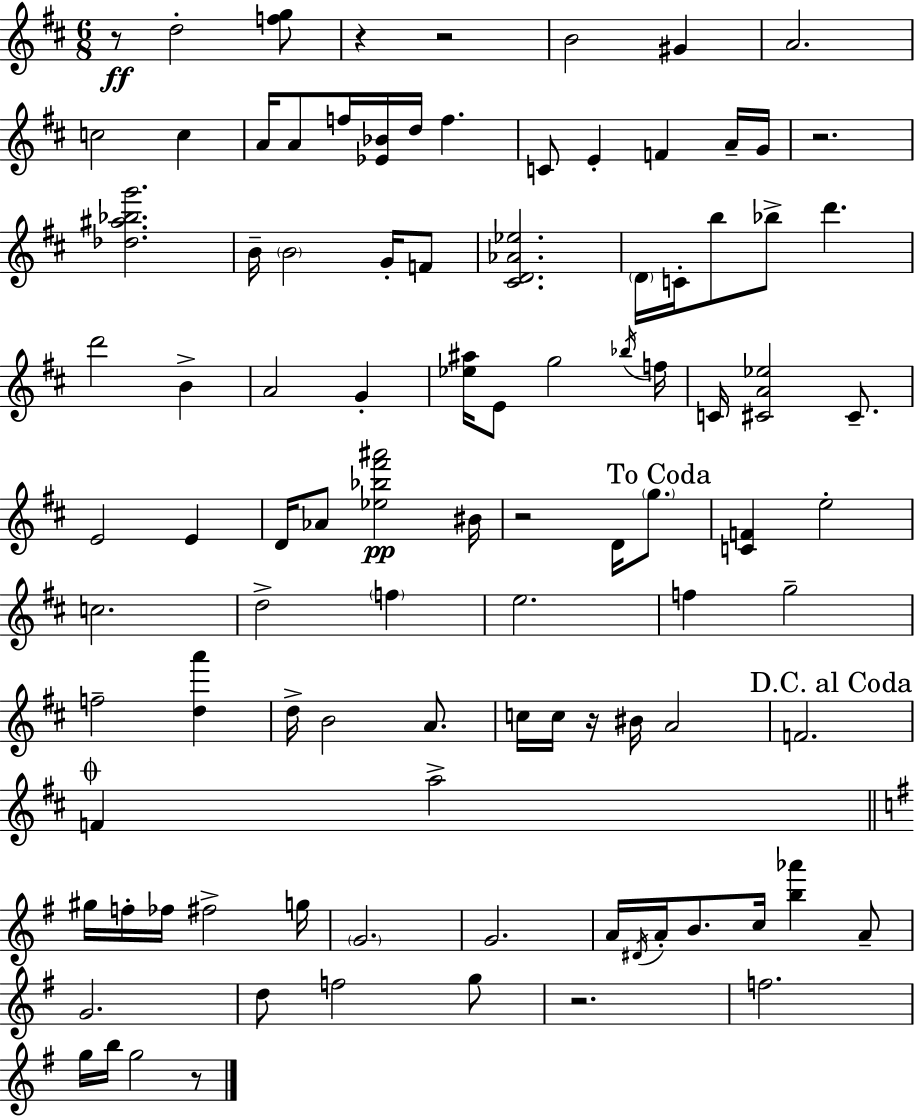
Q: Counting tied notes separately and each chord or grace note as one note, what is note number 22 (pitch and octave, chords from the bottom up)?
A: G4